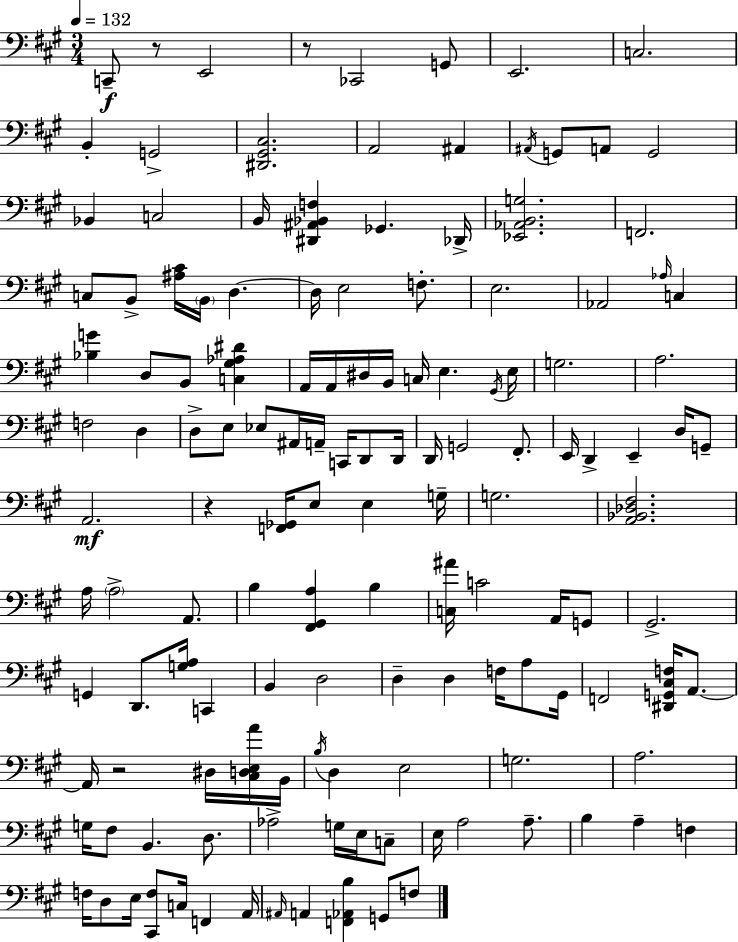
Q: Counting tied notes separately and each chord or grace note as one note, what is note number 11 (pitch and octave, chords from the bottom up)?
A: A#2